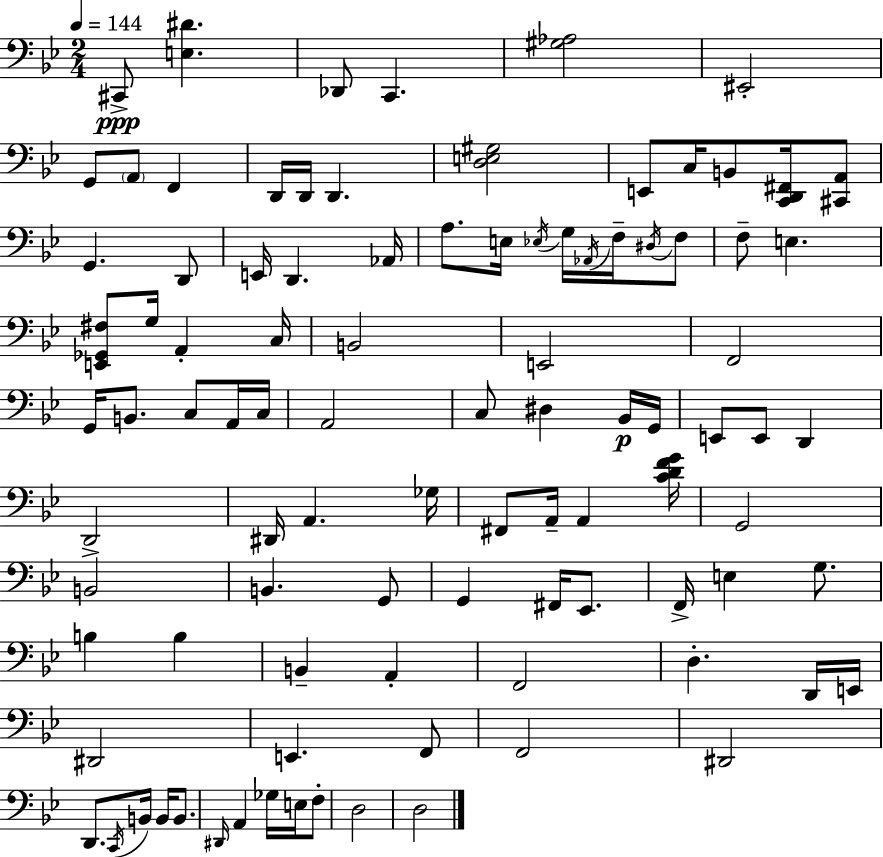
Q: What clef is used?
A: bass